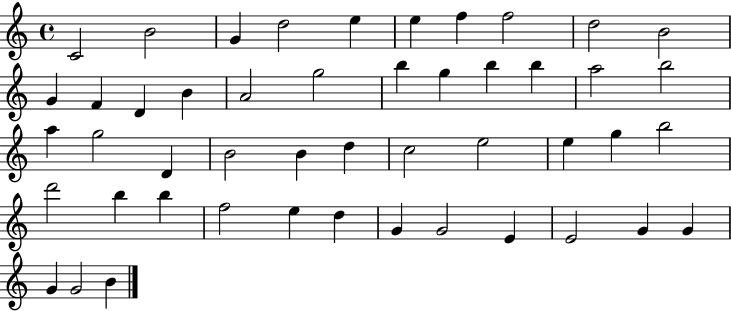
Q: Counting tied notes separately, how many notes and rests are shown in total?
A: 48